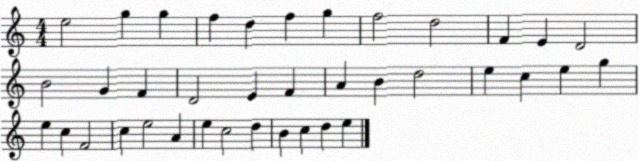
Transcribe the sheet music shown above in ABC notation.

X:1
T:
M:4/4
L:1/8
K:C
e4 g2 g2 | f2 d2 f2 g2 | f4 d4 | F2 E2 D4 |
B4 G2 F2 | D4 E2 F2 | A2 B2 d4 | e2 c2 e2 g2 |
e2 c2 F4 | c2 e4 A2 | e2 c4 d2 | B2 c2 d2 e2 |]